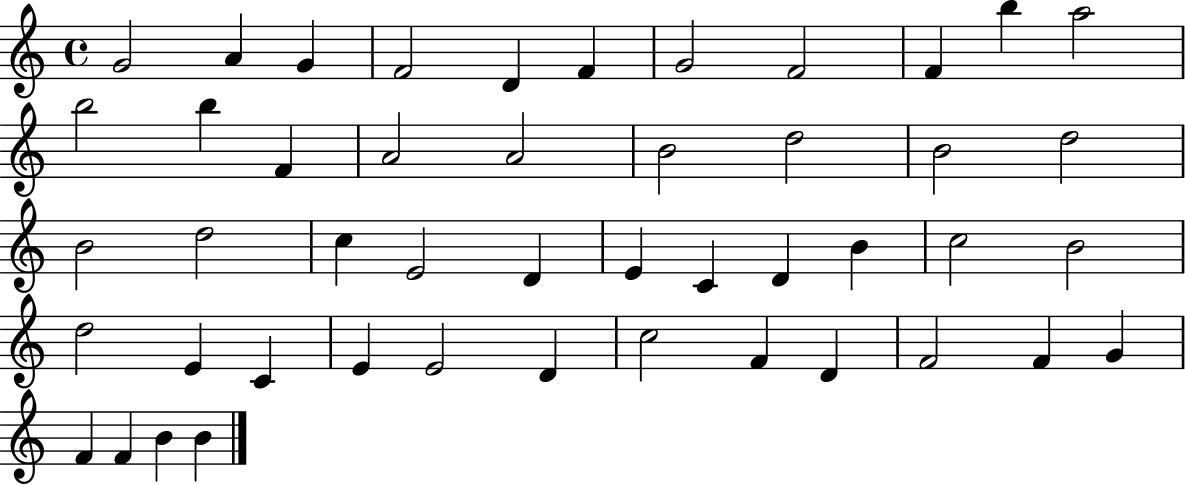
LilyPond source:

{
  \clef treble
  \time 4/4
  \defaultTimeSignature
  \key c \major
  g'2 a'4 g'4 | f'2 d'4 f'4 | g'2 f'2 | f'4 b''4 a''2 | \break b''2 b''4 f'4 | a'2 a'2 | b'2 d''2 | b'2 d''2 | \break b'2 d''2 | c''4 e'2 d'4 | e'4 c'4 d'4 b'4 | c''2 b'2 | \break d''2 e'4 c'4 | e'4 e'2 d'4 | c''2 f'4 d'4 | f'2 f'4 g'4 | \break f'4 f'4 b'4 b'4 | \bar "|."
}